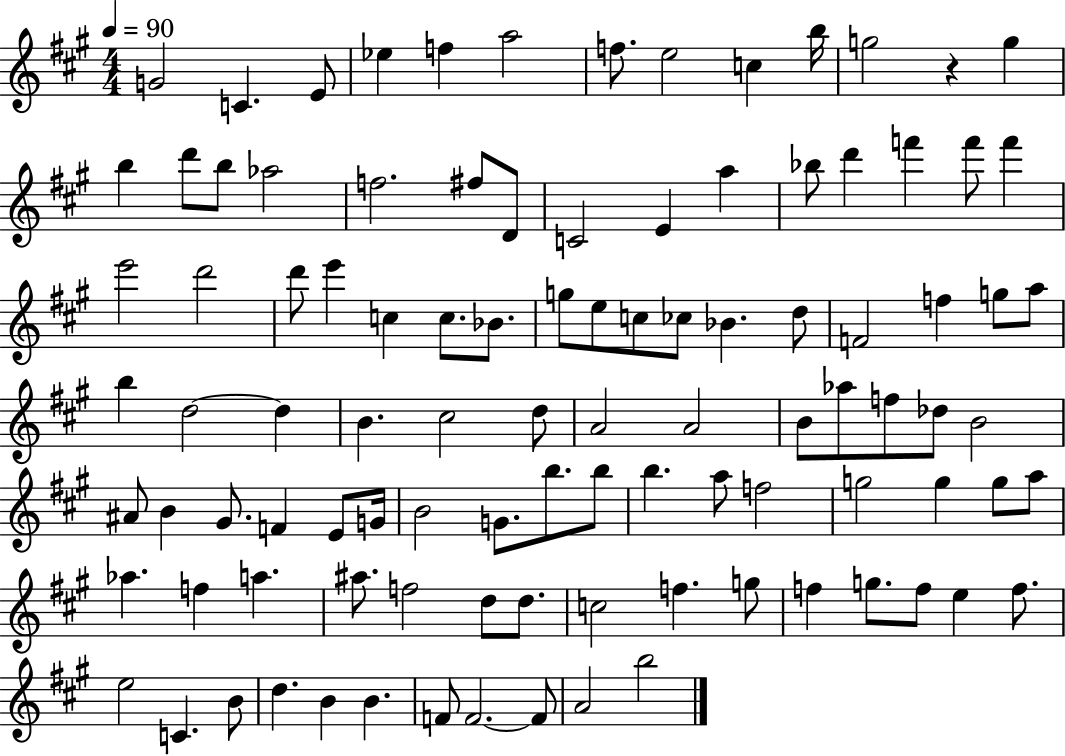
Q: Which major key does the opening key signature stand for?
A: A major